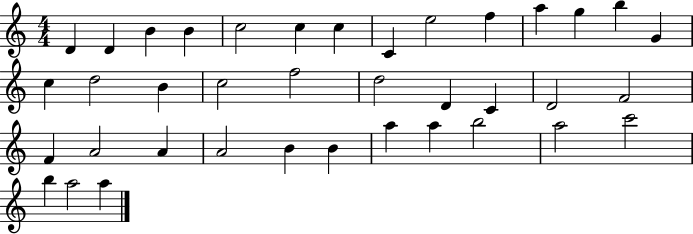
X:1
T:
M:4/4
L:1/8
K:C
D2 D2 B2 B2 | c4 c2 c2 | C2 e4 f2 | a2 g2 b2 G2 |
c2 d4 B2 | c4 f4 | d4 D2 C2 | D4 F4 |
F2 A4 A2 | A4 B2 B2 | a2 a2 b4 | a4 c'4 |
b2 a4 a2 |]